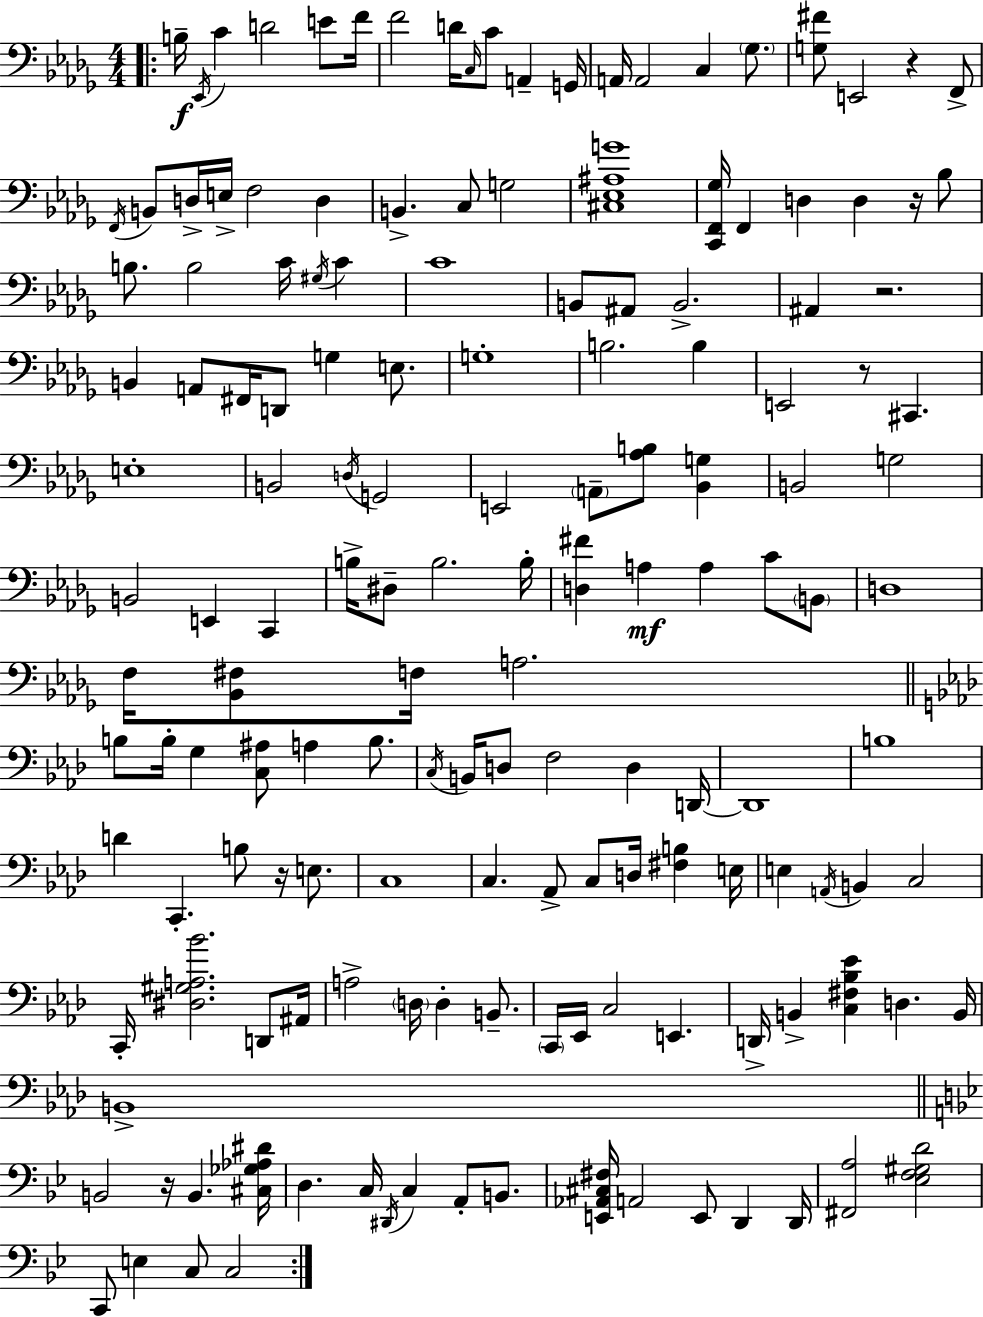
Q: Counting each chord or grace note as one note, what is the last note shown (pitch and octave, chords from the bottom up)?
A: C3